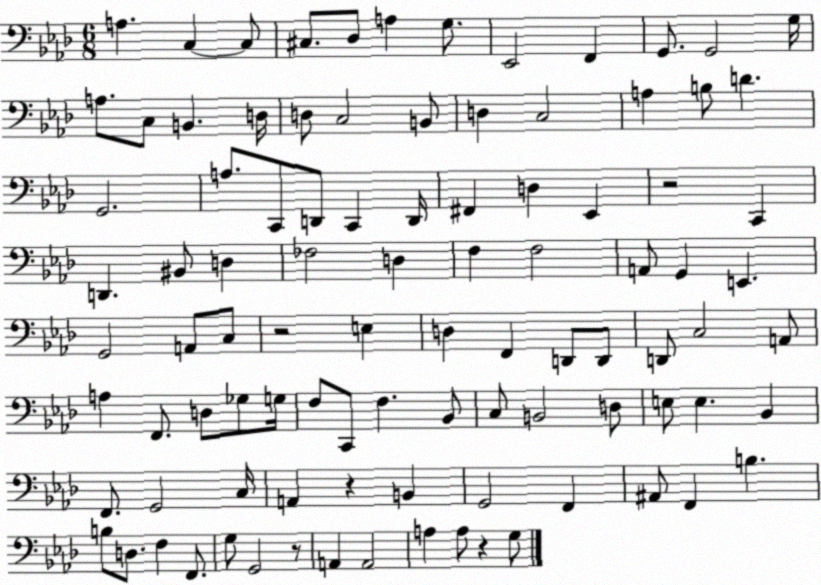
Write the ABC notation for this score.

X:1
T:
M:6/8
L:1/8
K:Ab clef=bass
=A,3 C,2- C, | ^C,3/2 D, =A,2 G,3/2 | E,,4 F,,2 | G,,3/2 G,,4 G,/2 |
=A,3/2 C, =B,,3 =D,/2 | =D, C,4 =B,, | =D,2 C,4 | =A,2 =B, =D3 |
G,,6 | =A,3/2 C,, =D,, C,,2 =D,,/2 | ^F,,2 =D,2 E,,2 | z4 C,,2 |
=D,,3 ^B,, =D,2 | _F,4 =D,2 | F,2 F,4 | =A,, G,,2 =E,,3 |
G,,4 =A,, C, | z4 =E,2 | =D,2 F,,2 =D,, =D,, | =D,, C,4 =A,, |
=A,2 F,,3/2 =D, _G, =G,/2 | F, C,, F,3 B,, | C, =B,,4 =D, | =E, =E,3 B,,2 |
F,,3/2 G,,4 C,/2 | =A,,2 z2 =B,,2 | G,,4 F,,2 | ^A,, F,,2 =B,3 |
=B, =D,3/2 F,2 F,,3/2 | G, G,,4 z | =A,,2 =A,,4 | =A,2 =A, z2 G, |]